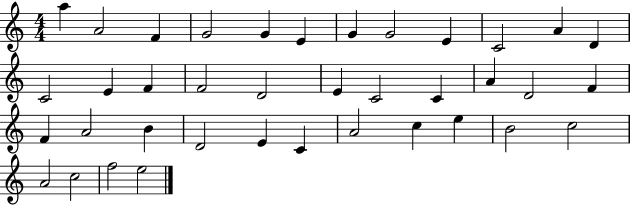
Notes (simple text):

A5/q A4/h F4/q G4/h G4/q E4/q G4/q G4/h E4/q C4/h A4/q D4/q C4/h E4/q F4/q F4/h D4/h E4/q C4/h C4/q A4/q D4/h F4/q F4/q A4/h B4/q D4/h E4/q C4/q A4/h C5/q E5/q B4/h C5/h A4/h C5/h F5/h E5/h